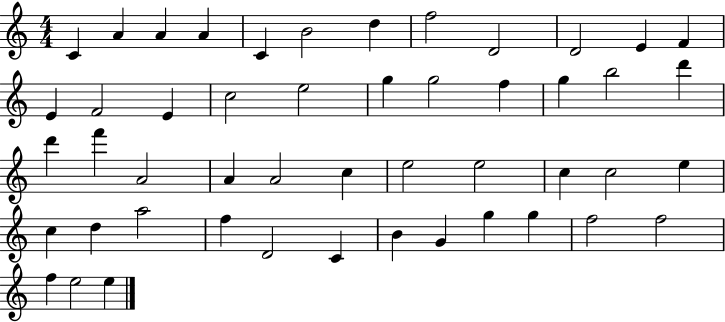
{
  \clef treble
  \numericTimeSignature
  \time 4/4
  \key c \major
  c'4 a'4 a'4 a'4 | c'4 b'2 d''4 | f''2 d'2 | d'2 e'4 f'4 | \break e'4 f'2 e'4 | c''2 e''2 | g''4 g''2 f''4 | g''4 b''2 d'''4 | \break d'''4 f'''4 a'2 | a'4 a'2 c''4 | e''2 e''2 | c''4 c''2 e''4 | \break c''4 d''4 a''2 | f''4 d'2 c'4 | b'4 g'4 g''4 g''4 | f''2 f''2 | \break f''4 e''2 e''4 | \bar "|."
}